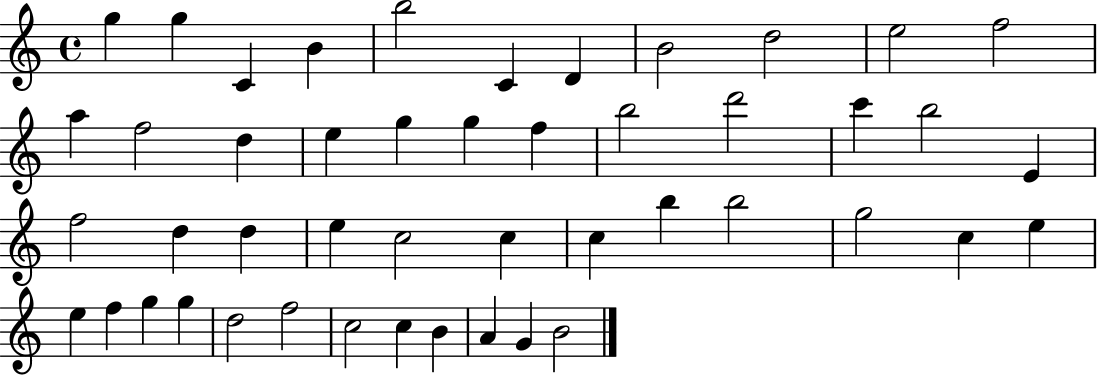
G5/q G5/q C4/q B4/q B5/h C4/q D4/q B4/h D5/h E5/h F5/h A5/q F5/h D5/q E5/q G5/q G5/q F5/q B5/h D6/h C6/q B5/h E4/q F5/h D5/q D5/q E5/q C5/h C5/q C5/q B5/q B5/h G5/h C5/q E5/q E5/q F5/q G5/q G5/q D5/h F5/h C5/h C5/q B4/q A4/q G4/q B4/h